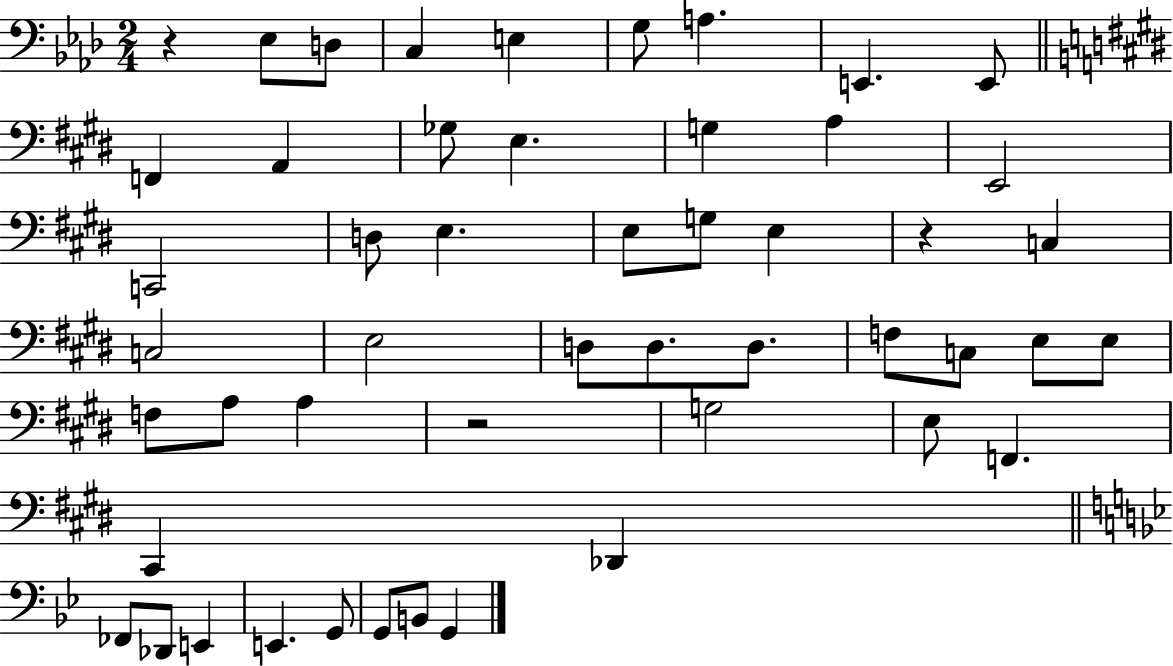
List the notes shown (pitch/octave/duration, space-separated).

R/q Eb3/e D3/e C3/q E3/q G3/e A3/q. E2/q. E2/e F2/q A2/q Gb3/e E3/q. G3/q A3/q E2/h C2/h D3/e E3/q. E3/e G3/e E3/q R/q C3/q C3/h E3/h D3/e D3/e. D3/e. F3/e C3/e E3/e E3/e F3/e A3/e A3/q R/h G3/h E3/e F2/q. C#2/q Db2/q Fb2/e Db2/e E2/q E2/q. G2/e G2/e B2/e G2/q